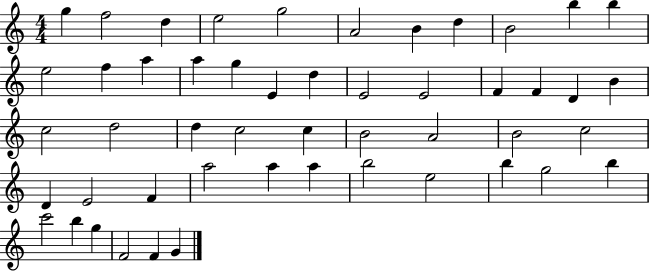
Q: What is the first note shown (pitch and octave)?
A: G5